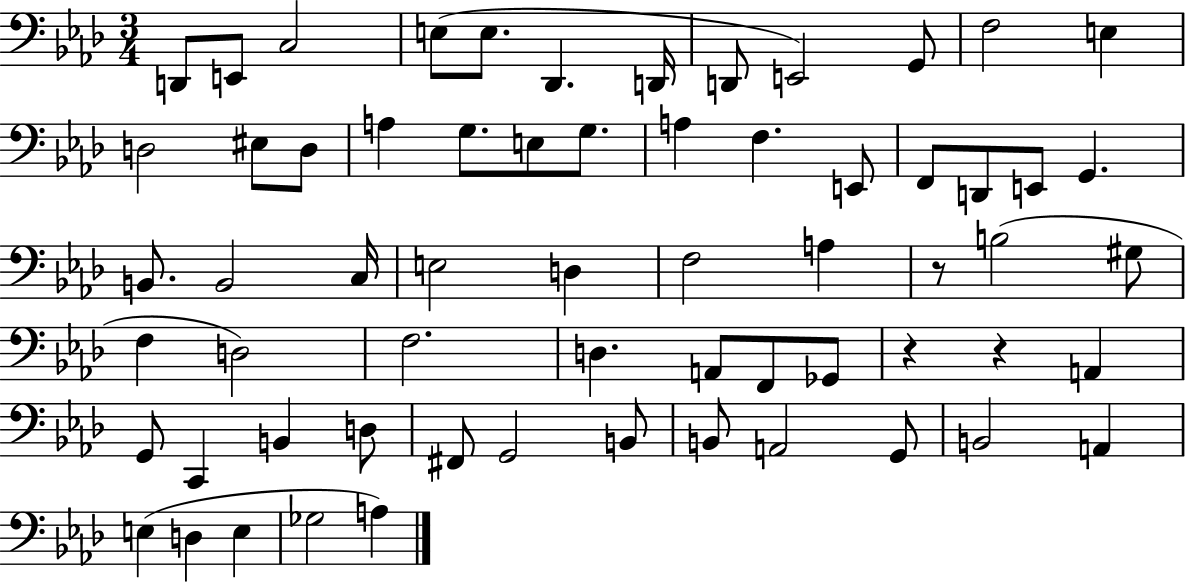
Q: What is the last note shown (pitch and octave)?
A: A3